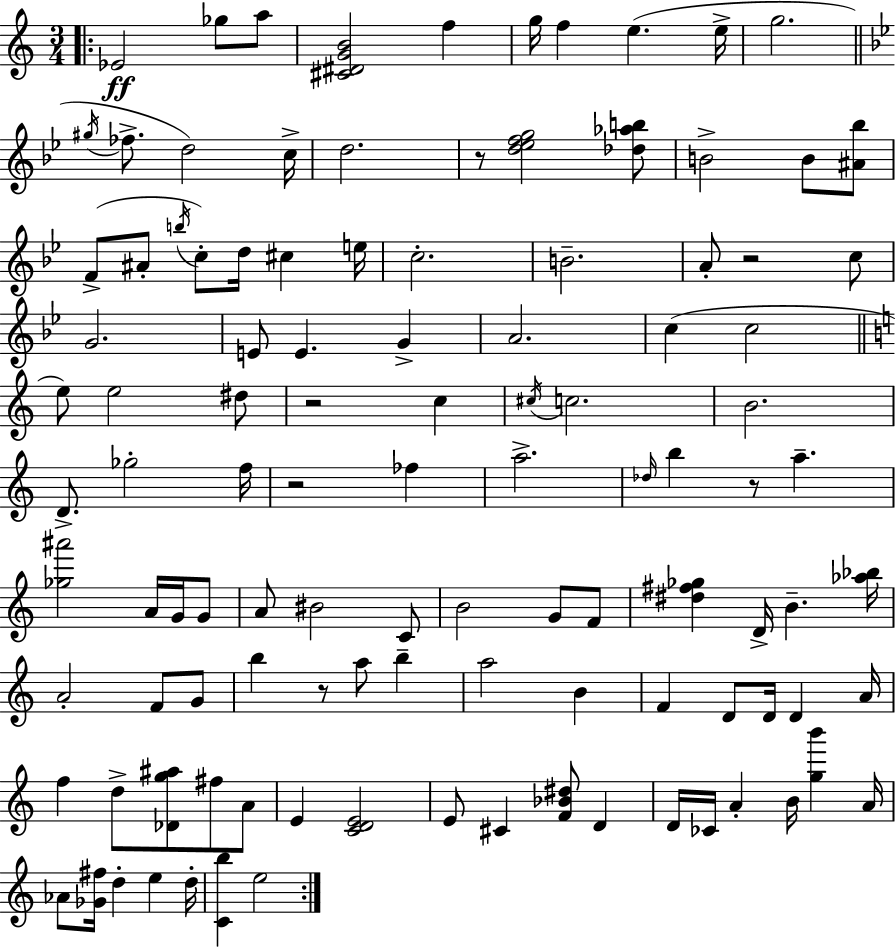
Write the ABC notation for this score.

X:1
T:
M:3/4
L:1/8
K:C
|: !ff!_E4 _g a | [^C^DGB]4 f2 | g/2 f2 (e3 !accent!e/2 | g6 ||
K:Gm
{/^g/2} !accent!_f3/2 d4) !accent!c/2 | d6 | z [defg]4 [_d_a=b] | !accent!=B4 =B [^A_b] |
(!accent!F .^A {/=b/2} .c) d/2 ^c2 =e/2 | .c6 | !tenuto!=B6 | .A z4 c |
G6 | =E =E3 !accent!G2 | A6 | (c2 c4 ||
K:Am
e) e4 ^d | z4 c2 | {/^c/2} =c6 | B6 |
!accent!D3/2 ._g4 f/2 | z4 _f2 | !accent!a6 | {_d/2} b2 z !tenuto!a3 |
[_g^a']4 =A/2 =G/2 =G | A ^B4 C | B4 G F | [^d^f_g]2 !accent!=D/2 !tenuto!B3 [_a_b]/2 |
.A4 F G | b2 z a !tenuto!b2 | a4 B2 | F2 D D/2 D2 A/2 |
f2 !accent!d [_Dg^a] ^f =A | E2 [CDE]4 | E ^C2 [F_B^d] =D2 | D/2 _C/2 .A2 B/2 [gb']2 A/2 |
_A [_G^f]/2 .d2 e2 .d/2 | [Cb]2 e4 :|